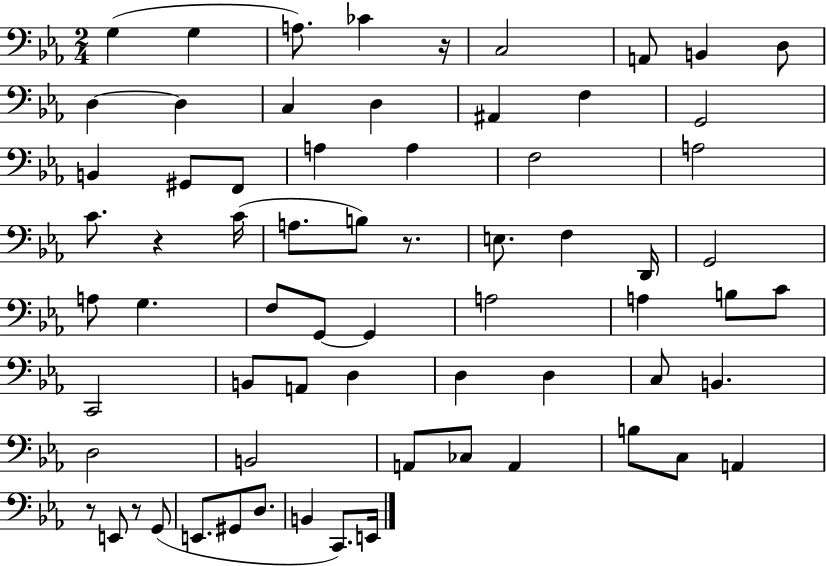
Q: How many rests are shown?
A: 5